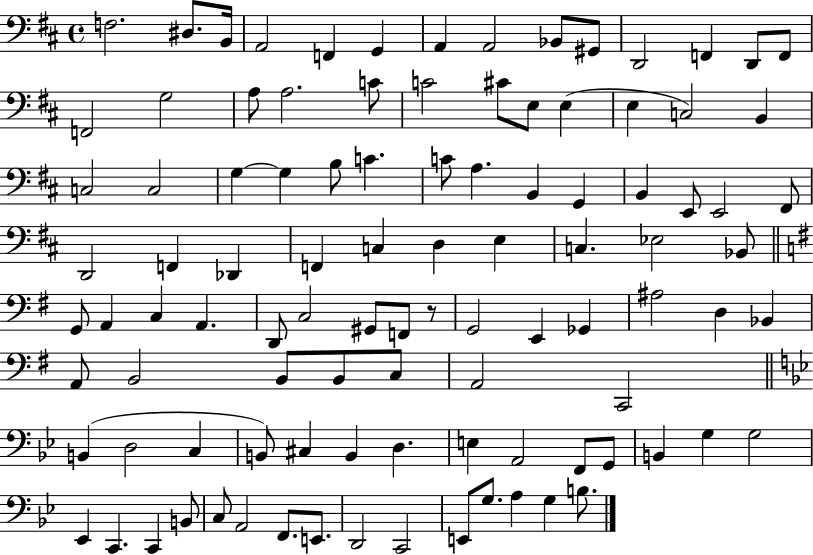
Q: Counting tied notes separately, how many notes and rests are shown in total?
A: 101